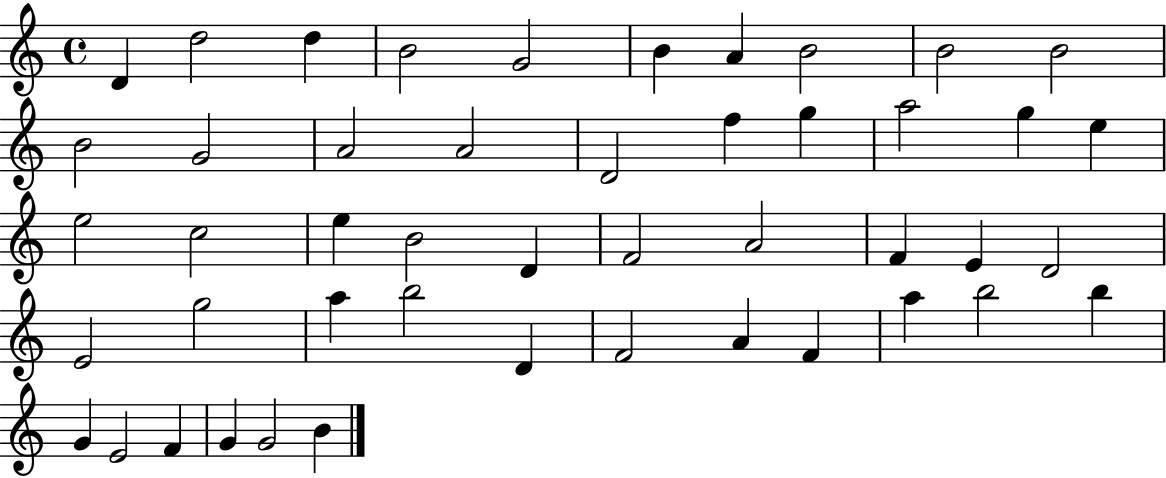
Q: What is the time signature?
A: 4/4